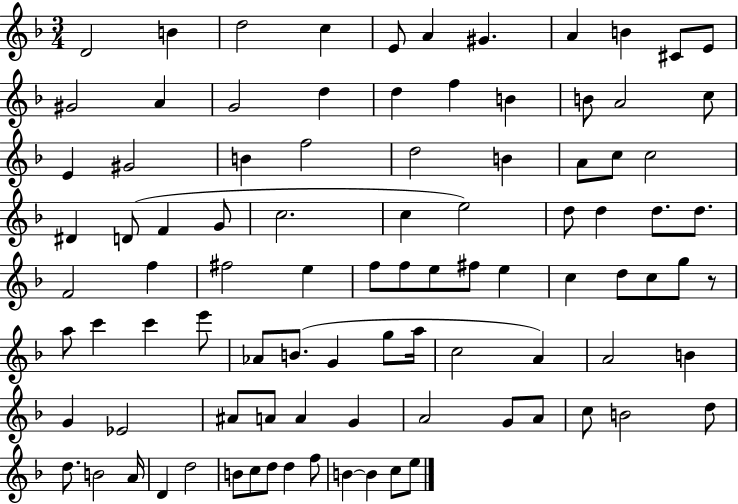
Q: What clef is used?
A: treble